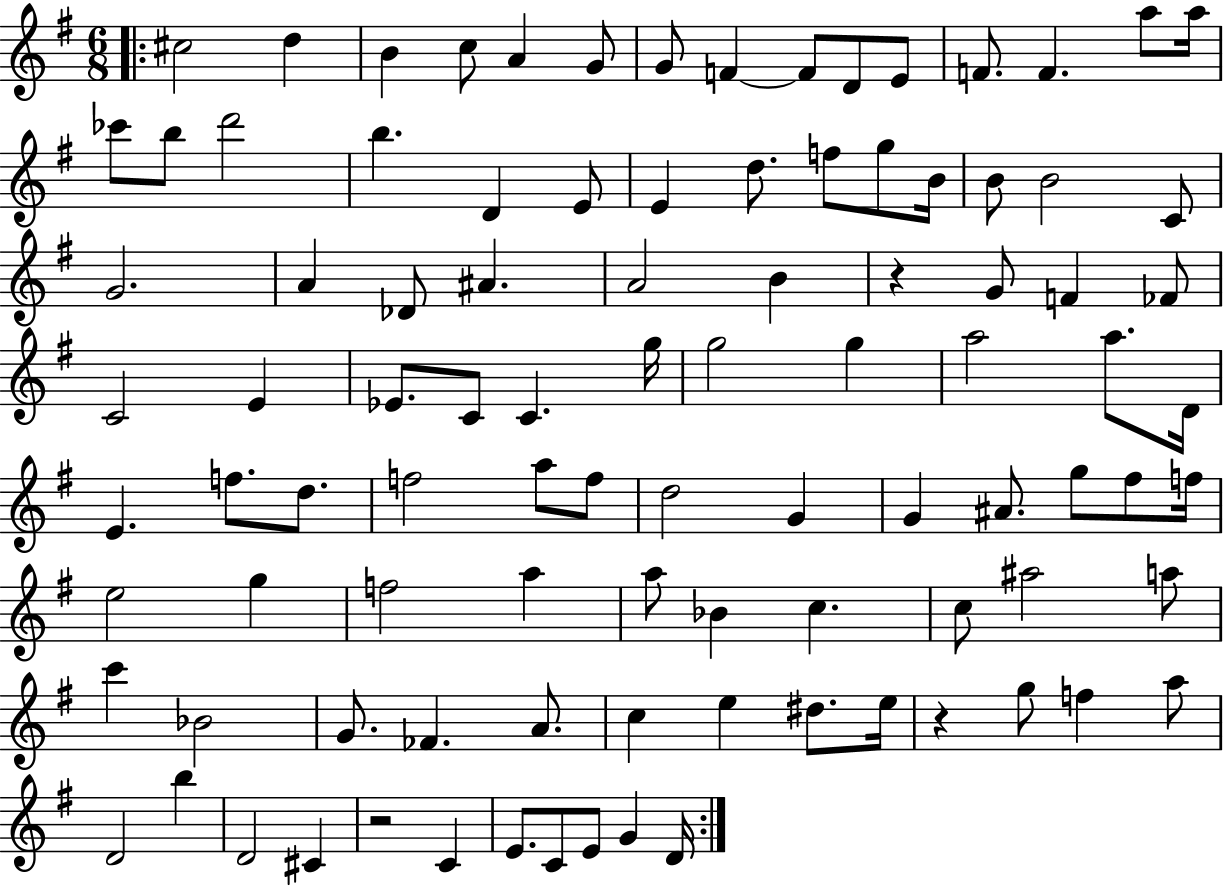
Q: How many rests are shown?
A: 3